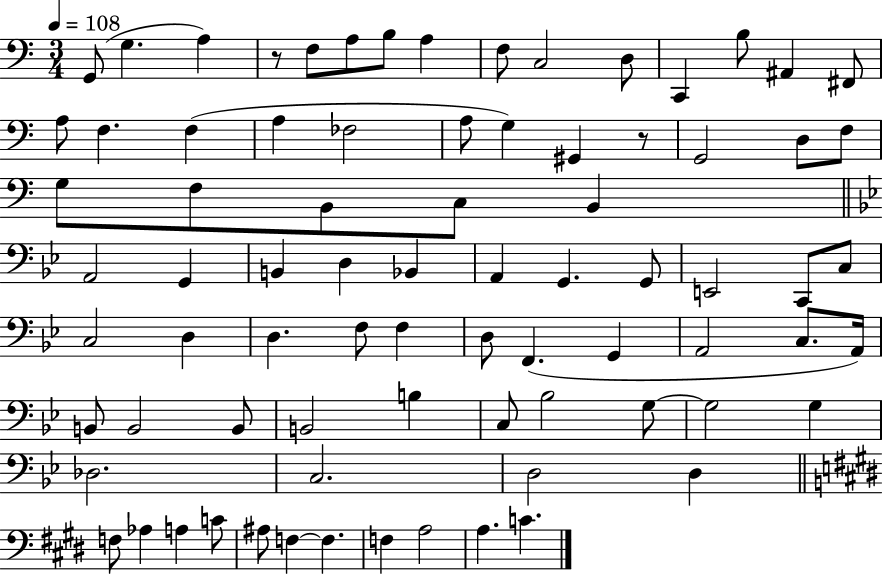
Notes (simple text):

G2/e G3/q. A3/q R/e F3/e A3/e B3/e A3/q F3/e C3/h D3/e C2/q B3/e A#2/q F#2/e A3/e F3/q. F3/q A3/q Fb3/h A3/e G3/q G#2/q R/e G2/h D3/e F3/e G3/e F3/e B2/e C3/e B2/q A2/h G2/q B2/q D3/q Bb2/q A2/q G2/q. G2/e E2/h C2/e C3/e C3/h D3/q D3/q. F3/e F3/q D3/e F2/q. G2/q A2/h C3/e. A2/s B2/e B2/h B2/e B2/h B3/q C3/e Bb3/h G3/e G3/h G3/q Db3/h. C3/h. D3/h D3/q F3/e Ab3/q A3/q C4/e A#3/e F3/q F3/q. F3/q A3/h A3/q. C4/q.